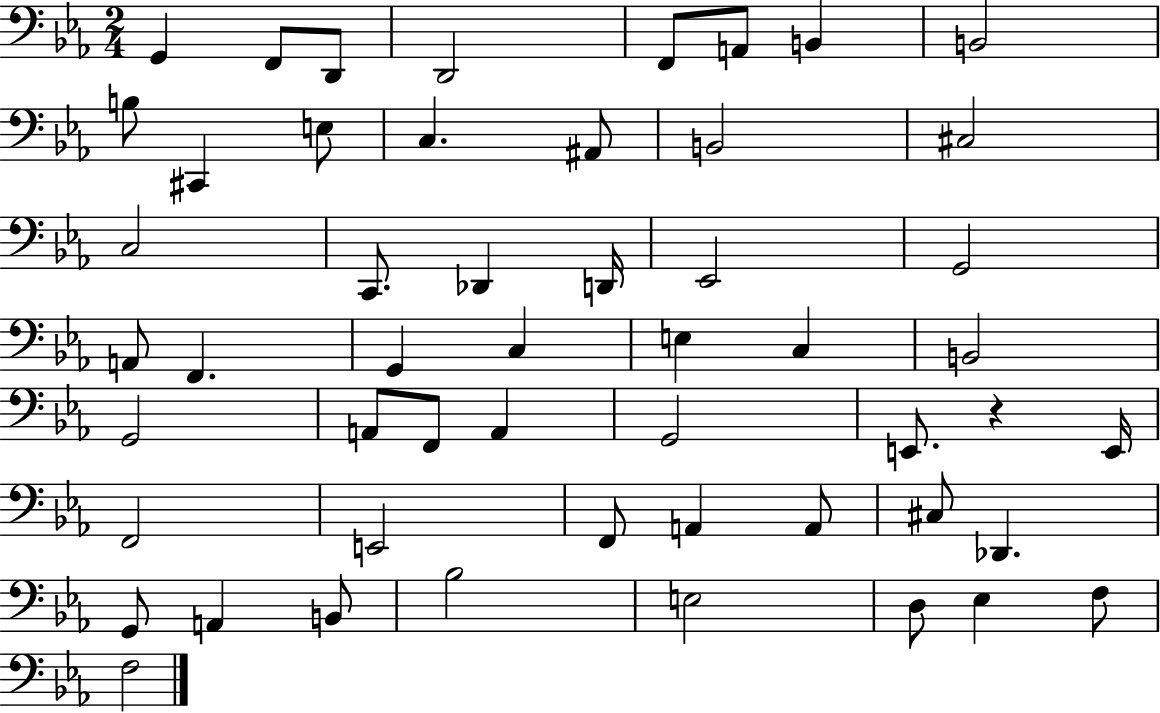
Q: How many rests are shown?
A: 1